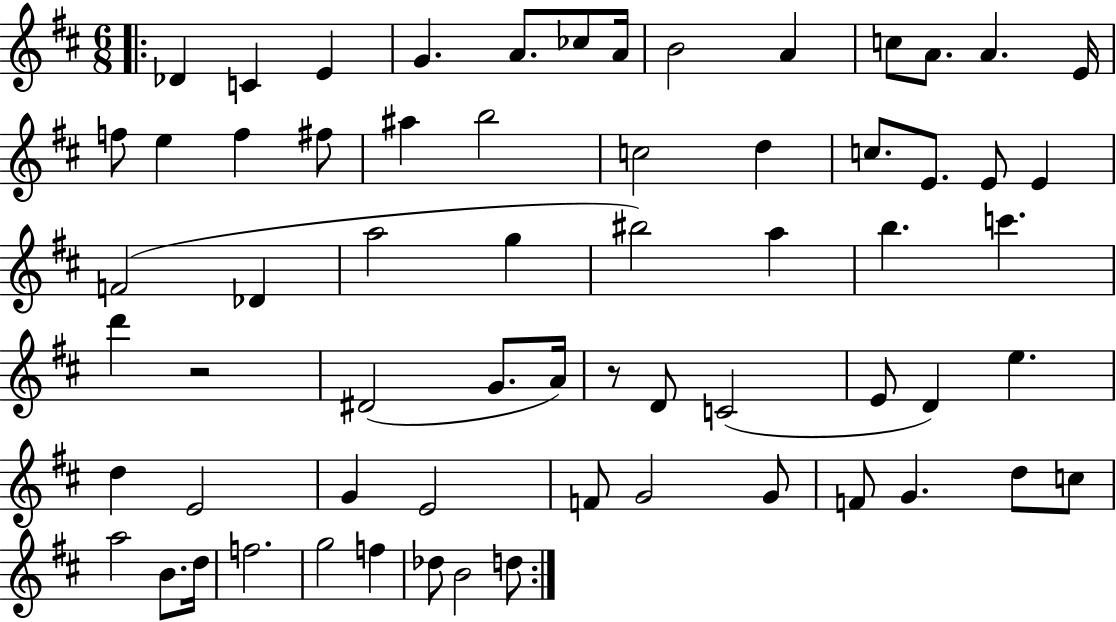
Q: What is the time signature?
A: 6/8